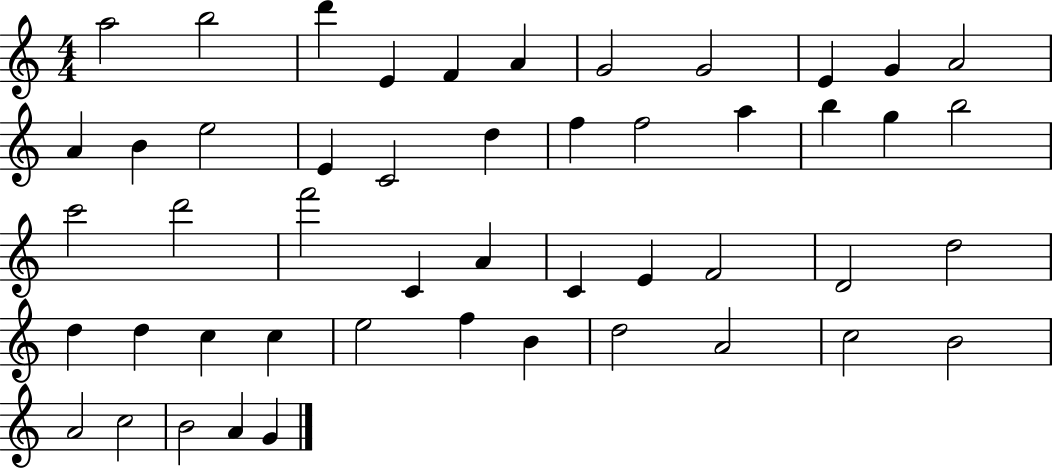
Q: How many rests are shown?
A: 0